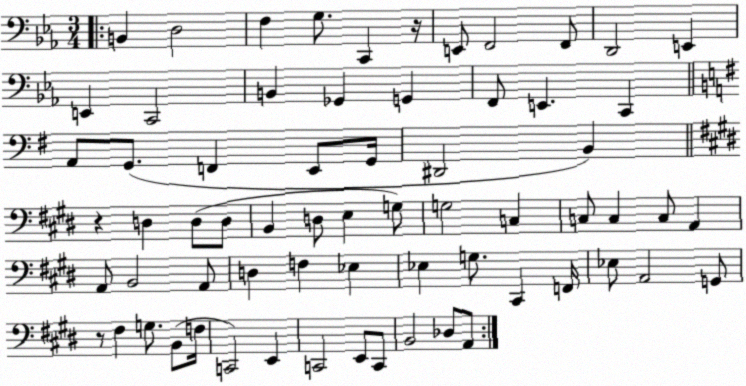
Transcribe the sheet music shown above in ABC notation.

X:1
T:
M:3/4
L:1/8
K:Eb clef=bass
|: =B,,2 D,4 | F,2 G,3/2 C,,2 z/2 | =E,, F,,4 F,, | D,,4 =E,,2 |
=E,,2 C,,4 | =B,,2 _G,,2 =G,,2 | F,, =E,,3 C,,2 ||
K:G clef=bass
A,, (G,,3/2 =F,,2 E,, G,,/2 | ^D,,4 B,,2) ||
K:E clef=bass
z2 =D,2 (=D, =D, | B,,2 =D, E,2 =G,) | =G,4 =C,2 | =C, =C,2 =C, A,,2 |
A,, B,,4 A,, | =D,2 =F,2 _E,2 | _E,2 =G,3/2 C,,2 =F,,/2 | _E, A,,4 =G,, |
z F,2 =G,3/2 (B,, =F,/2 | =C,,4) E,,2 | =C,,4 E,, =C,, | B,,4 _D, A,, :|